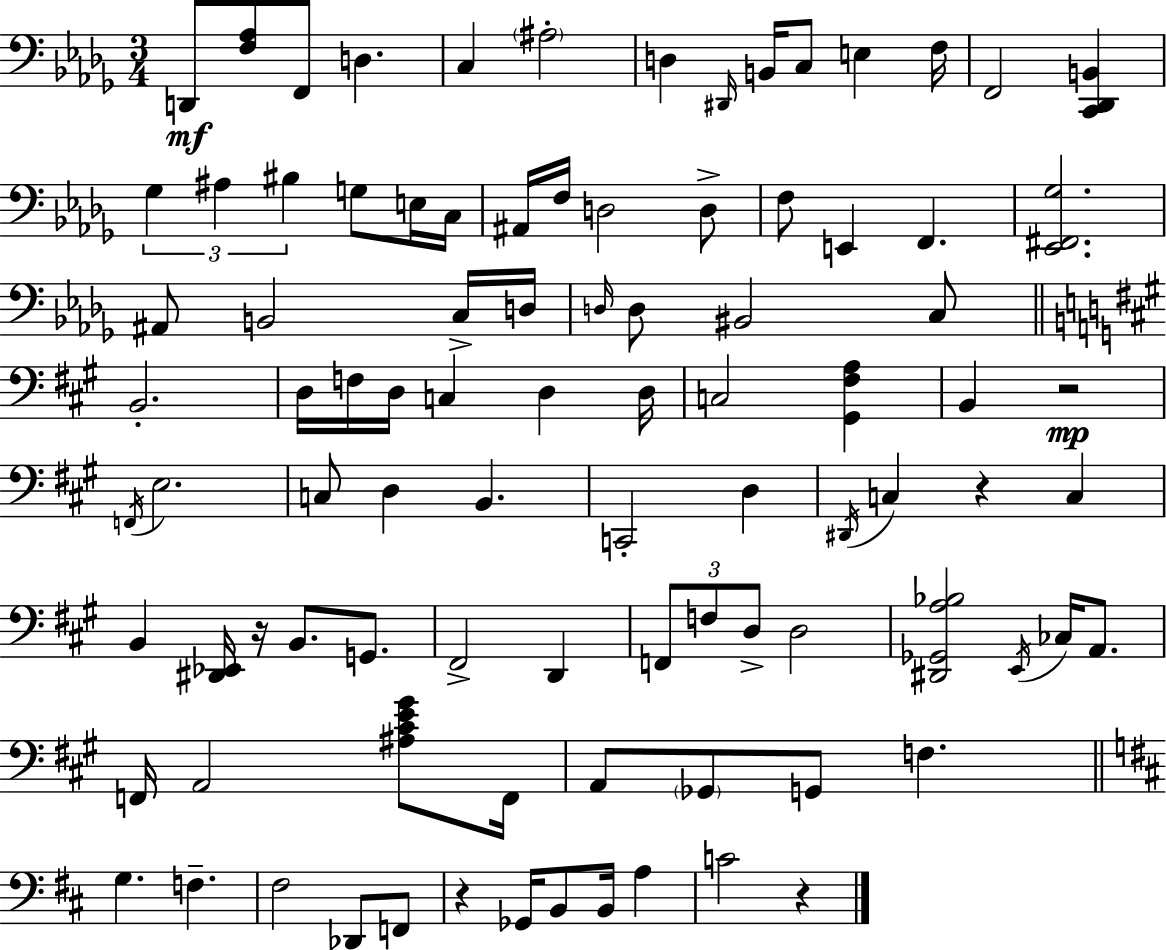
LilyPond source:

{
  \clef bass
  \numericTimeSignature
  \time 3/4
  \key bes \minor
  d,8\mf <f aes>8 f,8 d4. | c4 \parenthesize ais2-. | d4 \grace { dis,16 } b,16 c8 e4 f16 | f,2 <c, des, b,>4 | \break \tuplet 3/2 { ges4 ais4 bis4 } g8 e16 c16 | ais,16 f16 d2 d8-> | f8 e,4 f,4. | <ees, fis, ges>2. | \break ais,8 b,2 c16-> d16 | \grace { d16 } d8 bis,2 c8 | \bar "||" \break \key a \major b,2.-. | d16 f16 d16 c4 d4 d16 | c2 <gis, fis a>4 | b,4 r2\mp | \break \acciaccatura { f,16 } e2. | c8 d4 b,4. | c,2-. d4 | \acciaccatura { dis,16 } c4 r4 c4 | \break b,4 <dis, ees,>16 r16 b,8. g,8. | fis,2-> d,4 | \tuplet 3/2 { f,8 f8 d8-> } d2 | <dis, ges, a bes>2 \acciaccatura { e,16 } ces16 a,8. | \break f,16 a,2 <ais cis' e' gis'>8 f,16 | a,8 \parenthesize ges,8 g,8 f4. | \bar "||" \break \key d \major g4. f4.-- | fis2 des,8 f,8 | r4 ges,16 b,8 b,16 a4 | c'2 r4 | \break \bar "|."
}